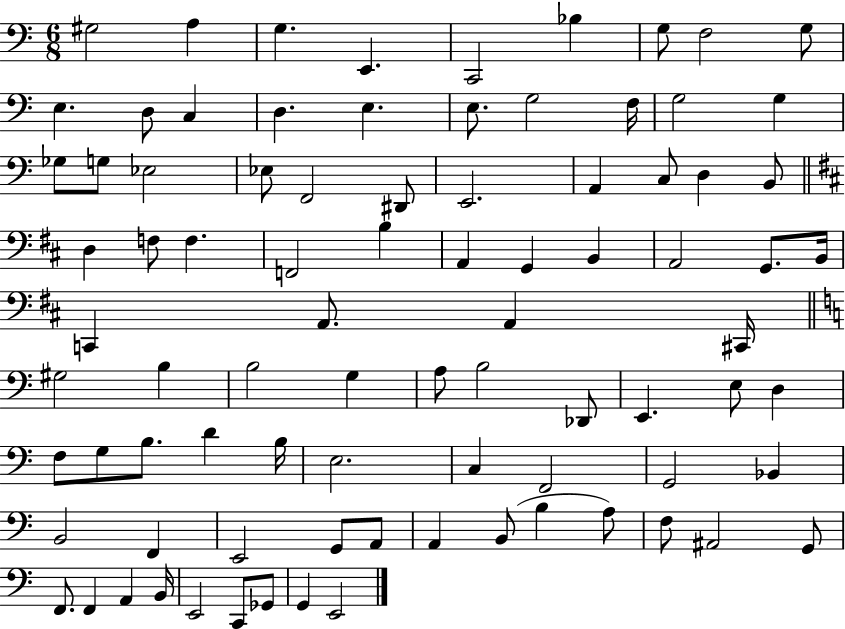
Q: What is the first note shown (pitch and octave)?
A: G#3